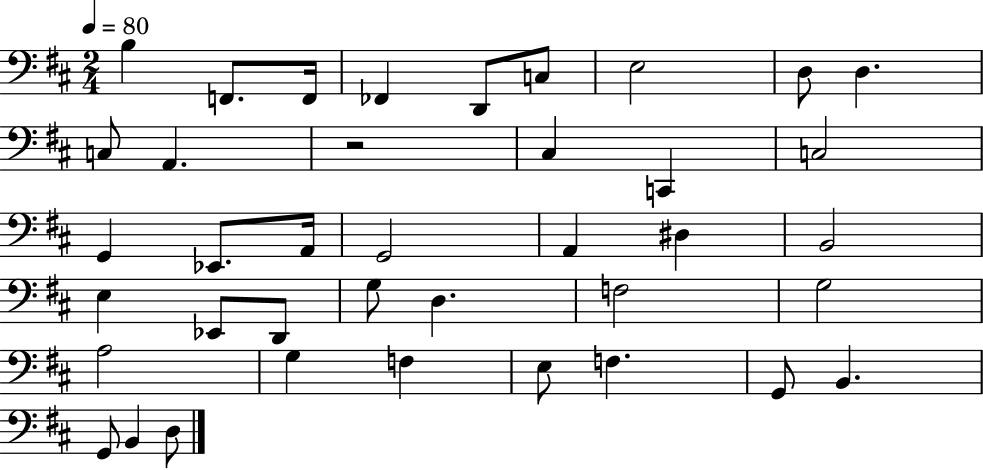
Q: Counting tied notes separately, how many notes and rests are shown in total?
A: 39